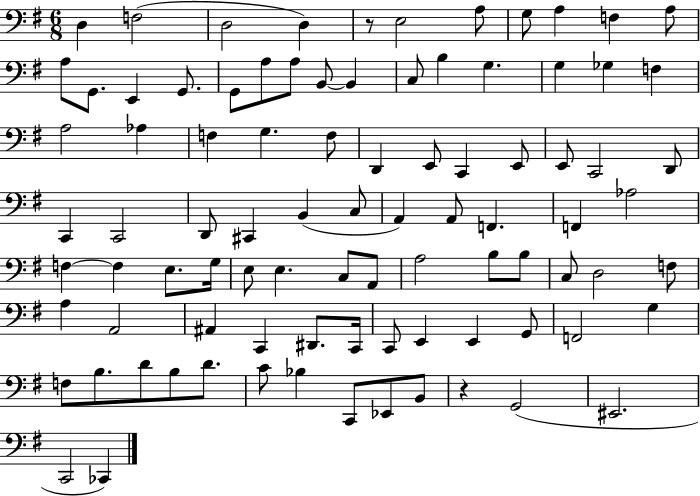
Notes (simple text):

D3/q F3/h D3/h D3/q R/e E3/h A3/e G3/e A3/q F3/q A3/e A3/e G2/e. E2/q G2/e. G2/e A3/e A3/e B2/e B2/q C3/e B3/q G3/q. G3/q Gb3/q F3/q A3/h Ab3/q F3/q G3/q. F3/e D2/q E2/e C2/q E2/e E2/e C2/h D2/e C2/q C2/h D2/e C#2/q B2/q C3/e A2/q A2/e F2/q. F2/q Ab3/h F3/q F3/q E3/e. G3/s E3/e E3/q. C3/e A2/e A3/h B3/e B3/e C3/e D3/h F3/e A3/q A2/h A#2/q C2/q D#2/e. C2/s C2/e E2/q E2/q G2/e F2/h G3/q F3/e B3/e. D4/e B3/e D4/e. C4/e Bb3/q C2/e Eb2/e B2/e R/q G2/h E#2/h. C2/h Cb2/q